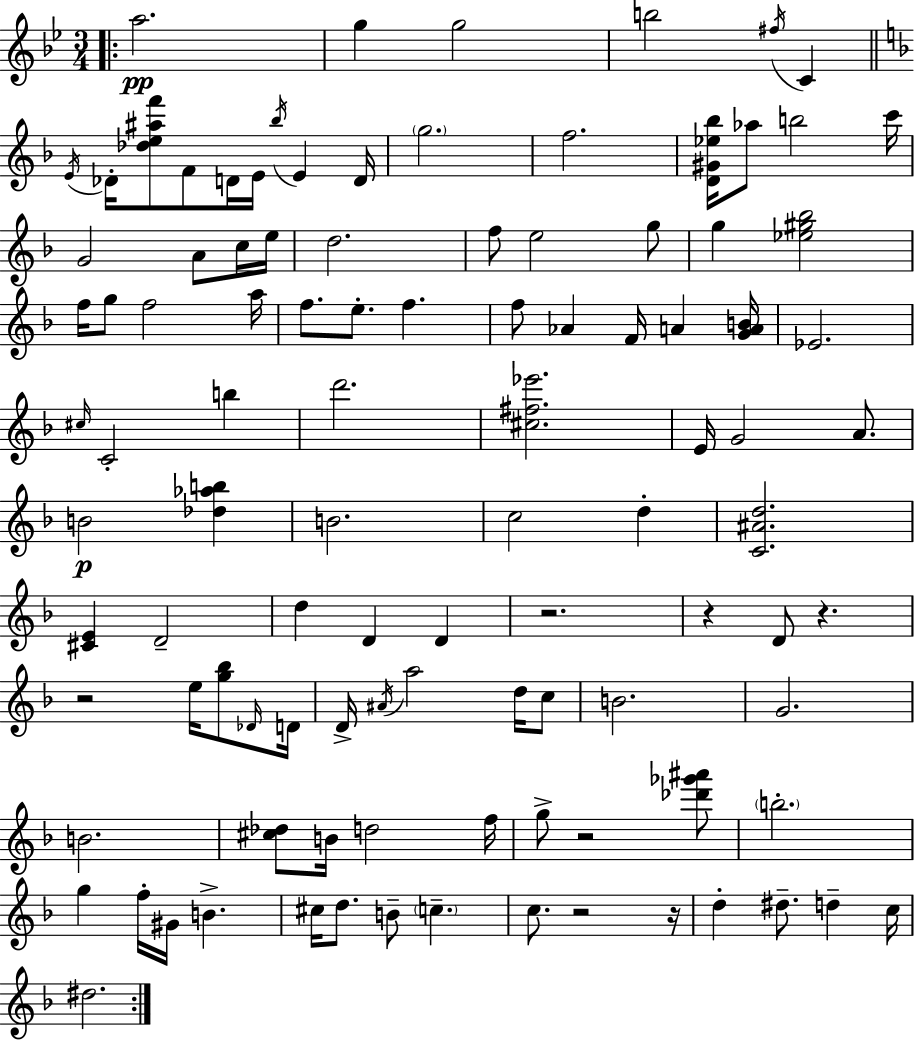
A5/h. G5/q G5/h B5/h {F#5/s} C4/q {E4/s} Db4/s [Db5,E5,A#5,F6]/e F4/e D4/s E4/s {Bb5/s} E4/q D4/s G5/h. F5/h. [D4,G#4,Eb5,Bb5]/s Ab5/e B5/h C6/s G4/h A4/e C5/s E5/s D5/h. F5/e E5/h G5/e G5/q [Eb5,G#5,Bb5]/h F5/s G5/e F5/h A5/s F5/e. E5/e. F5/q. F5/e Ab4/q F4/s A4/q [G4,A4,B4]/s Eb4/h. {C#5/s} C4/h B5/q D6/h. [C#5,F#5,Eb6]/h. E4/s G4/h A4/e. B4/h [Db5,Ab5,B5]/q B4/h. C5/h D5/q [C4,A#4,D5]/h. [C#4,E4]/q D4/h D5/q D4/q D4/q R/h. R/q D4/e R/q. R/h E5/s [G5,Bb5]/e {Db4/s} D4/s D4/s {A#4/s} A5/h D5/s C5/e B4/h. G4/h. B4/h. [C#5,Db5]/e B4/s D5/h F5/s G5/e R/h [Db6,Gb6,A#6]/e B5/h. G5/q F5/s G#4/s B4/q. C#5/s D5/e. B4/e C5/q. C5/e. R/h R/s D5/q D#5/e. D5/q C5/s D#5/h.